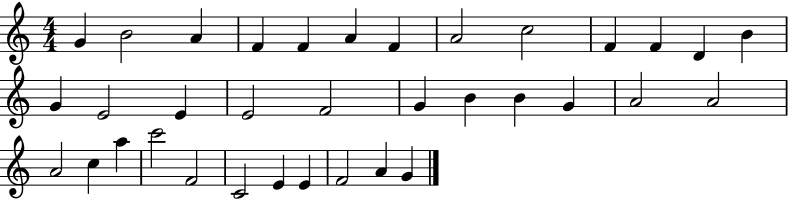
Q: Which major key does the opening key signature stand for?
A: C major